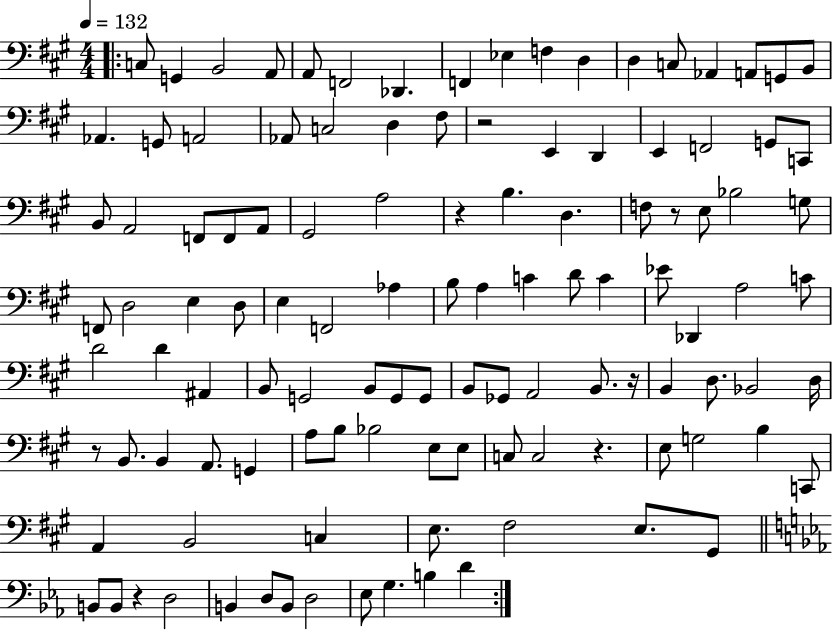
X:1
T:
M:4/4
L:1/8
Q:1/4=132
K:A clef=bass
|: =C, =G,,2 B,,4 A,, | A,, =F,,4 _D,,3 | =F,,2 _E,2 =F,2 D,2 | D,2 =C, _A,,2 =A,, =G,, B,, |
_A,,3 =G,, =A,,4 | _A,, =C,4 D,2 F, | z4 E,,2 D,,2 | E,,2 =F,,4 =G,, =C,, |
B,, A,,4 =F,, =F,, A,, | G,,4 A,4 | z2 B,3 D,3 | =F, z E, _B,4 =G, |
=F,, D,4 E,2 D, | E,2 =F,,4 _A,2 | B, A,2 =C2 D =C2 | _E _D,,2 A,4 =C |
D4 D2 ^A,,2 | B,, =G,,4 B,, =G,, =G,, | B,, _G,, A,,4 B,,3/2 z/2 | B,,2 D,3/2 _B,,4 D,/2 |
z B,,3/2 B,,2 A,,3/2 =G,,2 | A, B, _B,4 E, E, | =C, =C,4 z3 | E, =G,4 B,2 =C,, |
A,,2 B,,4 =C,2 | E,3/2 F,4 E,3/2 G,, ||
K:Eb clef=bass
=B,, =B,, z2 D,4 | =B,,2 D, =B,, D,4 | E, G,3 =B,2 D2 :|